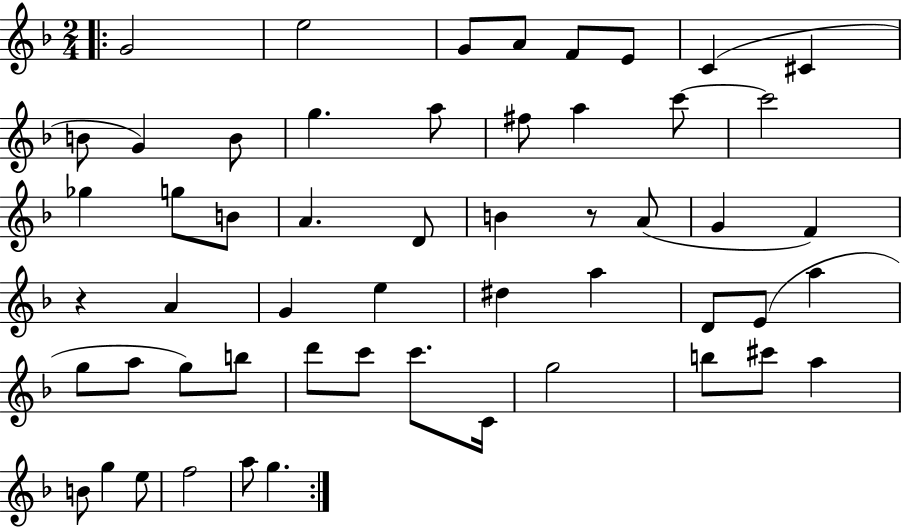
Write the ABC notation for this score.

X:1
T:
M:2/4
L:1/8
K:F
|: G4 | e4 | G A F E | (C2 ^C2 |
=B G2) =B | g3 a | ^f a2 c'- | c'4 |
_g2 =g =B | A3 D | =B2 z (A | G2 F2) |
z2 A2 | G2 e2 | ^d2 a2 | D (E a2 |
g a g) =b | d' c' c'3/2 C/2 | g4 | =b ^c' a2 |
=B g2 e | f4 | a g3 :|